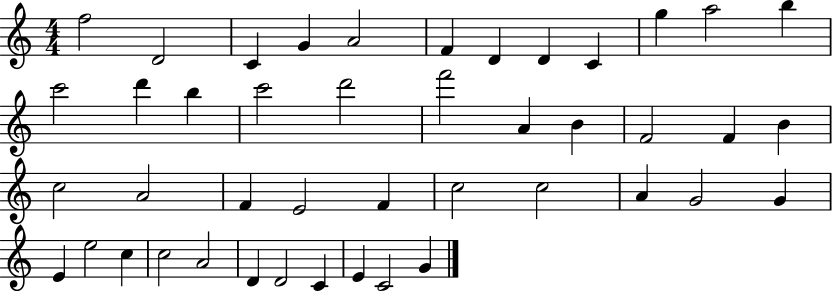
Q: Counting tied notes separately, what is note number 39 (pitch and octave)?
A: D4